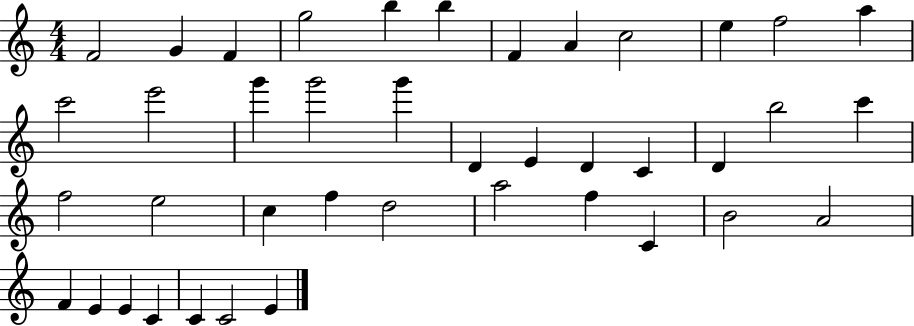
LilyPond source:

{
  \clef treble
  \numericTimeSignature
  \time 4/4
  \key c \major
  f'2 g'4 f'4 | g''2 b''4 b''4 | f'4 a'4 c''2 | e''4 f''2 a''4 | \break c'''2 e'''2 | g'''4 g'''2 g'''4 | d'4 e'4 d'4 c'4 | d'4 b''2 c'''4 | \break f''2 e''2 | c''4 f''4 d''2 | a''2 f''4 c'4 | b'2 a'2 | \break f'4 e'4 e'4 c'4 | c'4 c'2 e'4 | \bar "|."
}